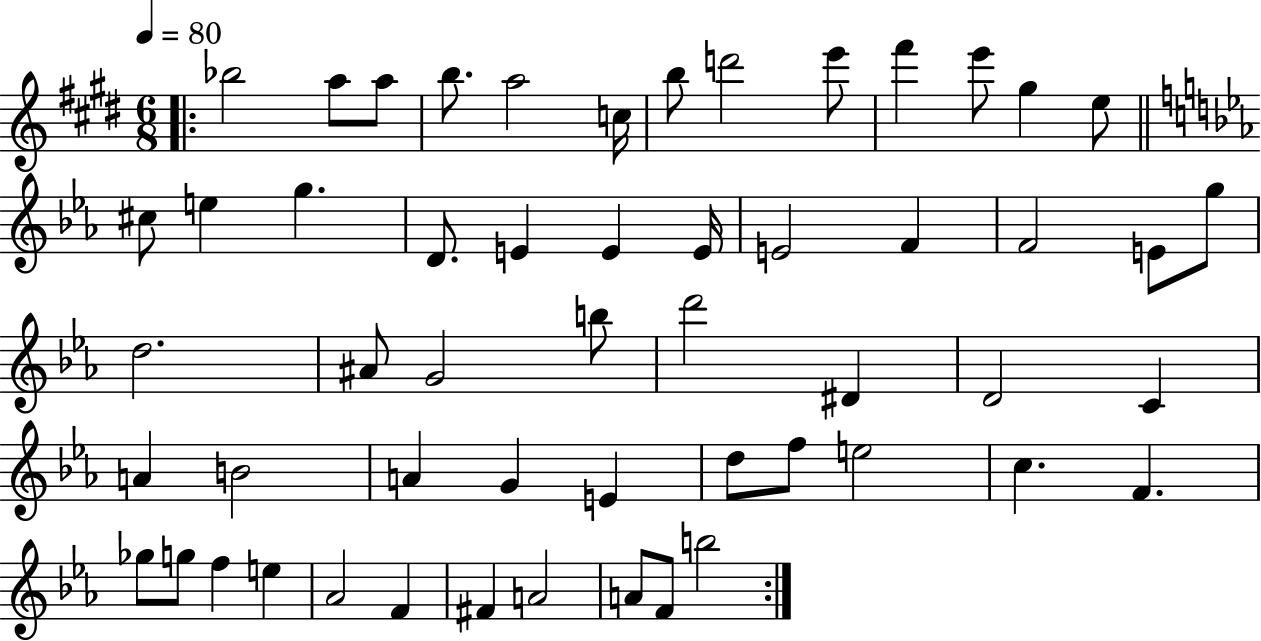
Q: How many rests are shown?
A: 0